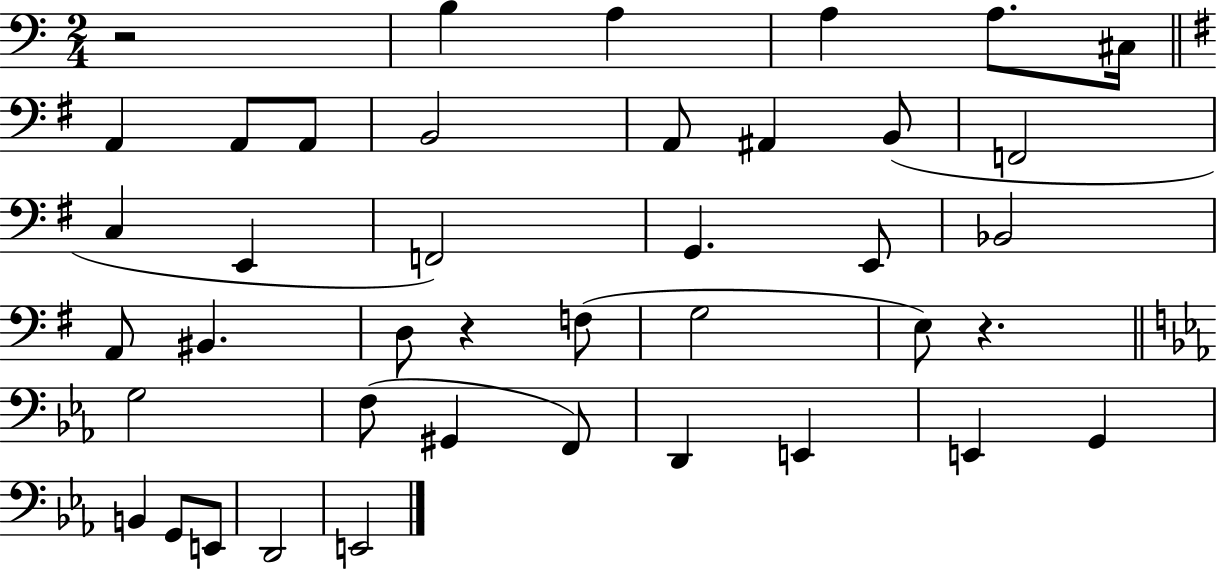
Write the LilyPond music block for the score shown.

{
  \clef bass
  \numericTimeSignature
  \time 2/4
  \key c \major
  r2 | b4 a4 | a4 a8. cis16 | \bar "||" \break \key g \major a,4 a,8 a,8 | b,2 | a,8 ais,4 b,8( | f,2 | \break c4 e,4 | f,2) | g,4. e,8 | bes,2 | \break a,8 bis,4. | d8 r4 f8( | g2 | e8) r4. | \break \bar "||" \break \key c \minor g2 | f8( gis,4 f,8) | d,4 e,4 | e,4 g,4 | \break b,4 g,8 e,8 | d,2 | e,2 | \bar "|."
}